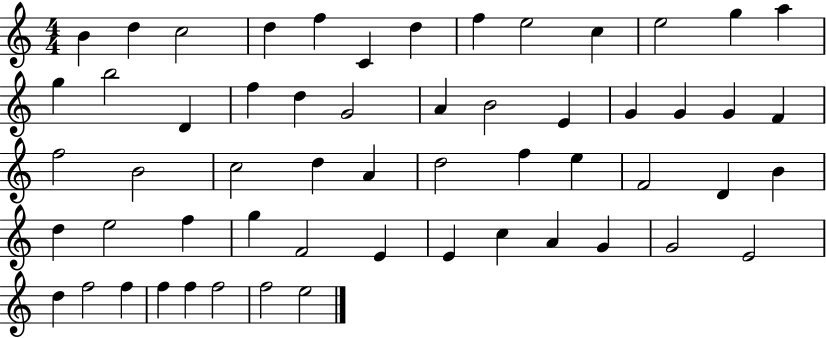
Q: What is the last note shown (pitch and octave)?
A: E5